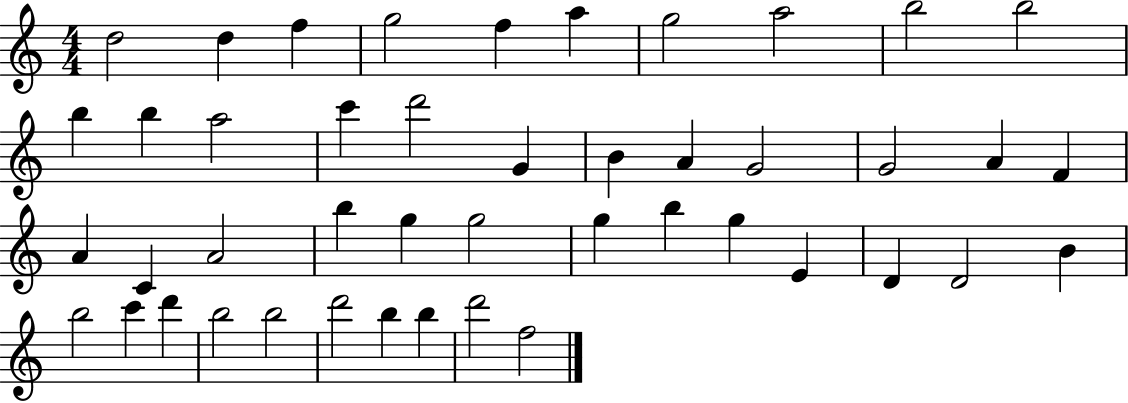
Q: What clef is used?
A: treble